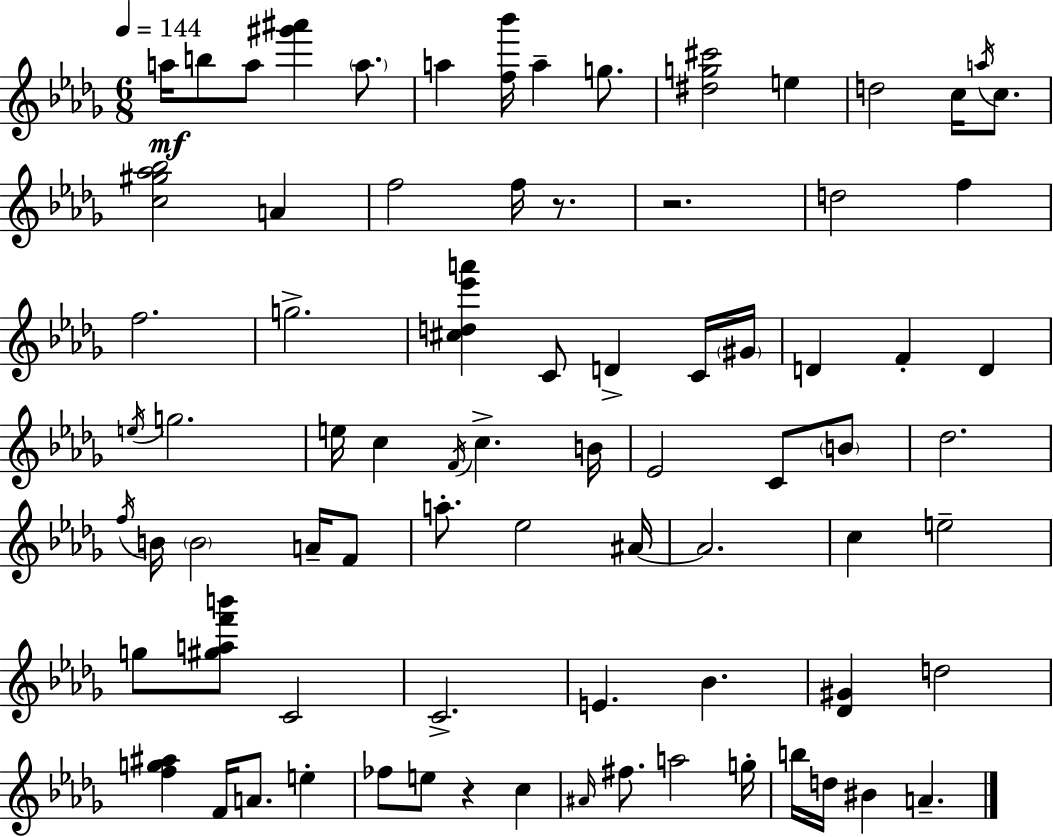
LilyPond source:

{
  \clef treble
  \numericTimeSignature
  \time 6/8
  \key bes \minor
  \tempo 4 = 144
  a''16\mf b''8 a''8 <gis''' ais'''>4 \parenthesize a''8. | a''4 <f'' bes'''>16 a''4-- g''8. | <dis'' g'' cis'''>2 e''4 | d''2 c''16 \acciaccatura { a''16 } c''8. | \break <c'' gis'' aes'' bes''>2 a'4 | f''2 f''16 r8. | r2. | d''2 f''4 | \break f''2. | g''2.-> | <cis'' d'' ees''' a'''>4 c'8 d'4-> c'16 \parenthesize gis'16 | d'4 f'4-. d'4 | \break \acciaccatura { e''16 } g''2. | e''16 c''4 \acciaccatura { f'16 } c''4.-> b'16 | ees'2 c'8 \parenthesize b'8 | des''2. | \break \acciaccatura { f''16 } b'16 \parenthesize b'2 a'16-- f'8 | a''8.-. ees''2 ais'16~ | ais'2. | c''4 e''2-- | \break g''8 <gis'' a'' f''' b'''>8 c'2 | c'2.-> | e'4. bes'4. | <des' gis'>4 d''2 | \break <f'' g'' ais''>4 f'16 a'8. e''4-. | fes''8 e''8 r4 c''4 | \grace { ais'16 } fis''8. a''2 g''16-. | b''16 d''16 bis'4 a'4.-- | \break \bar "|."
}